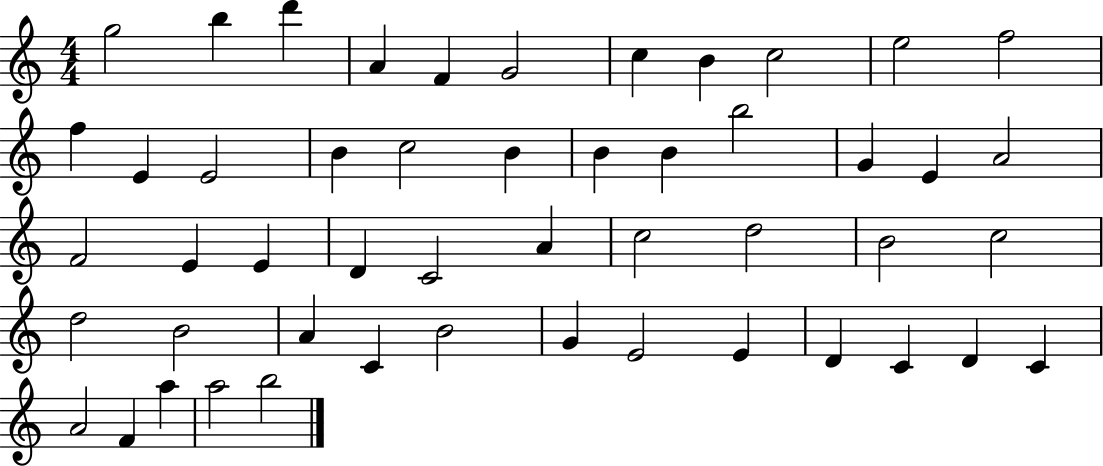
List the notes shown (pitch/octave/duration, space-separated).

G5/h B5/q D6/q A4/q F4/q G4/h C5/q B4/q C5/h E5/h F5/h F5/q E4/q E4/h B4/q C5/h B4/q B4/q B4/q B5/h G4/q E4/q A4/h F4/h E4/q E4/q D4/q C4/h A4/q C5/h D5/h B4/h C5/h D5/h B4/h A4/q C4/q B4/h G4/q E4/h E4/q D4/q C4/q D4/q C4/q A4/h F4/q A5/q A5/h B5/h